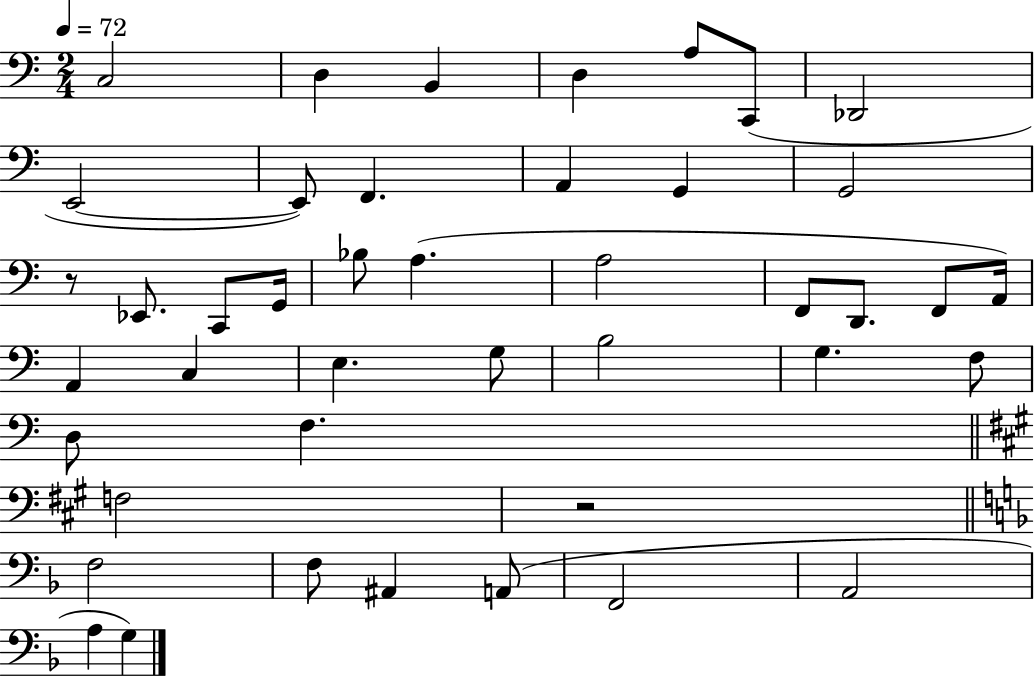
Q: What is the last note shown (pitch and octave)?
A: G3